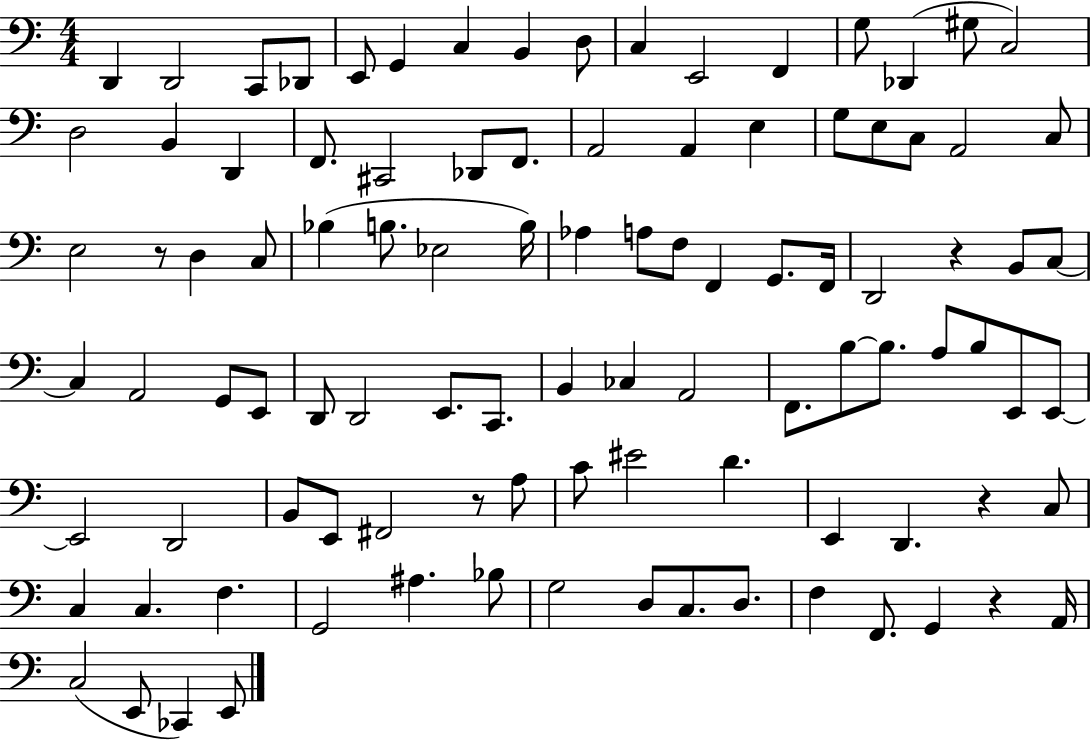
D2/q D2/h C2/e Db2/e E2/e G2/q C3/q B2/q D3/e C3/q E2/h F2/q G3/e Db2/q G#3/e C3/h D3/h B2/q D2/q F2/e. C#2/h Db2/e F2/e. A2/h A2/q E3/q G3/e E3/e C3/e A2/h C3/e E3/h R/e D3/q C3/e Bb3/q B3/e. Eb3/h B3/s Ab3/q A3/e F3/e F2/q G2/e. F2/s D2/h R/q B2/e C3/e C3/q A2/h G2/e E2/e D2/e D2/h E2/e. C2/e. B2/q Cb3/q A2/h F2/e. B3/e B3/e. A3/e B3/e E2/e E2/e E2/h D2/h B2/e E2/e F#2/h R/e A3/e C4/e E#4/h D4/q. E2/q D2/q. R/q C3/e C3/q C3/q. F3/q. G2/h A#3/q. Bb3/e G3/h D3/e C3/e. D3/e. F3/q F2/e. G2/q R/q A2/s C3/h E2/e Cb2/q E2/e